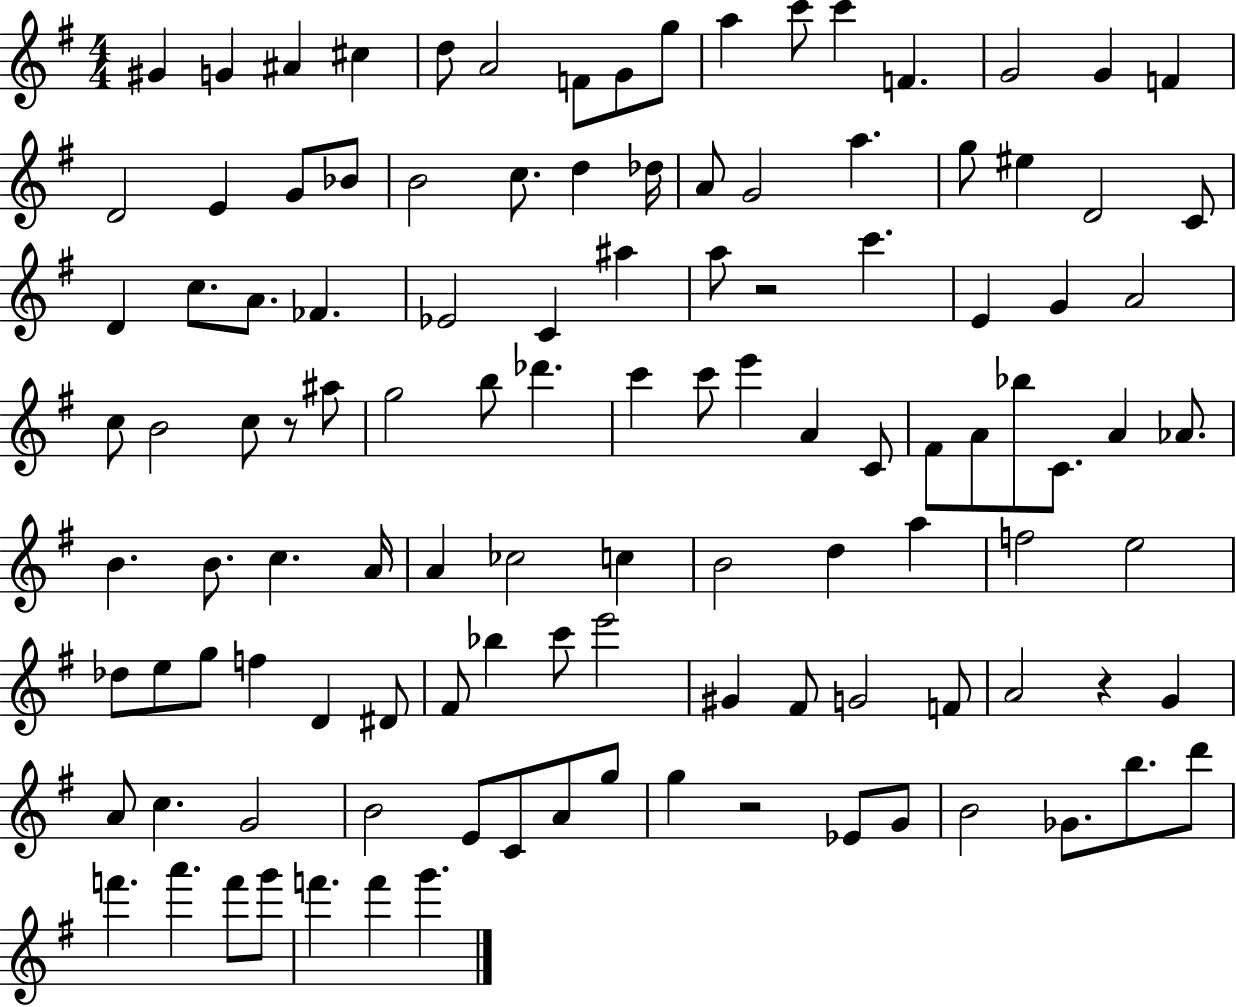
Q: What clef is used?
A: treble